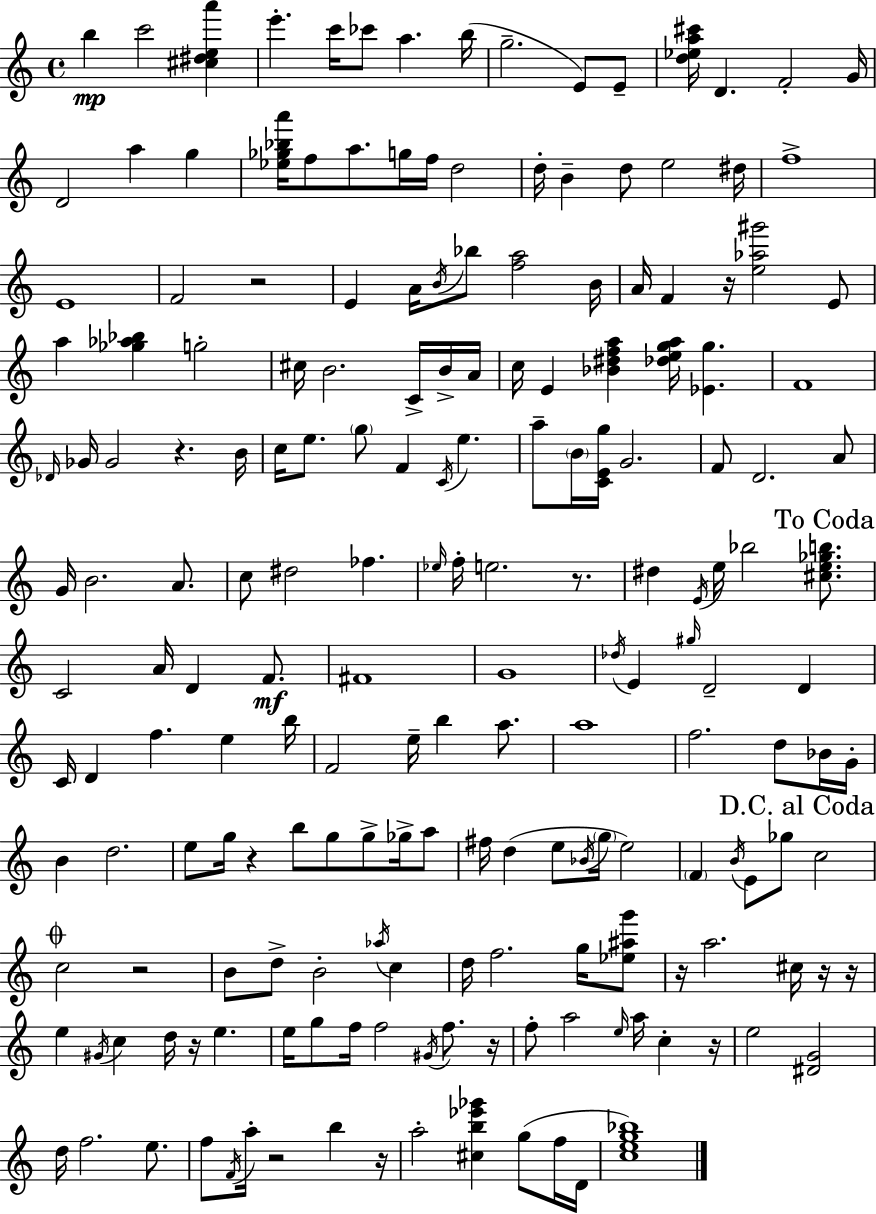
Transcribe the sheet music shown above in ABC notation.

X:1
T:
M:C
L:1/8
K:Am
!mp!b2 c'4 [^c^dea']2 | .e'3 c'/2 _c' a3 (b/2 | !tenuto!g6 E) !tenuto!E | [d_ea^c']/2 D3 .F4 G/2 |
D4 a2 g2 | [_e_g_ba']/2 f a3/2 =g/2 f/2 d4 | .d/2 !tenuto!B2 d e4 ^d/2 | !accent!f8 |
E8 | F4 z4 | E2 A/2 {/B/2} _b [fa]4 =B/2 | A/2 F2 z/2 [e_a^g']4 E |
a2 [_g_a_b]2 .=g4 | ^c/2 B6 !accent!=C/2 !accent!B/2 A/2 | c/2 E2 [_B^dfa]2 [_dega]/2 [_Eg]3 | F8 |
{_D/2} _G/2 _G4 z3 B/2 | c/2 e3/2 g F2 {/C/2} e3 | !tenuto!a B/2 [CEg]/2 G6 | F D6 A |
G/2 B6 A3/2 | c ^d4 _f3 | {_e/2} .f/2 =e6 z3/2 | ^d2 {/E/2} e/2 _b4 [^ce_g=b]3/2 "^To Coda"|
C4 A/2 D2 !mf!F3/2 | ^F8 | G8 | {/_d/2} E2 {^g/2} !tenuto!=D4 =D2 |
C/2 D2 f3 e2 b/2 | F4 !tenuto!e/2 b2 a3/2 | a8 | f6 d _B/2 .G/2 |
B2 d6 | e g/2 z2 b g !accent!g !accent!_g/2 a | ^f/2 (d2 e {/_B/2} g/2 e4) | F2 {/B/2} E _g c4 "^D.C. al Coda"|
!coda!c4 z4 | B !accent!d .B4 {/_a/2} c2 | d/2 f6 g/2 [_e^ag'] | z/2 a6 ^c/2 z/2 z/2 |
e2 {/^G/2} c2 d/2 z/2 e3 | e/2 g f/2 f4 {/^G/2} f3/2 z/2 | .f a4 {e/2} a/2 .c2 z/2 | e4 [^DG]4 |
d/2 f6 e3/2 | f {/F/2} .a/2 z4 b2 z/2 | .a4 [^cb_e'_g']2 (=g f/2 D/2 | [ceg_b]8) |]